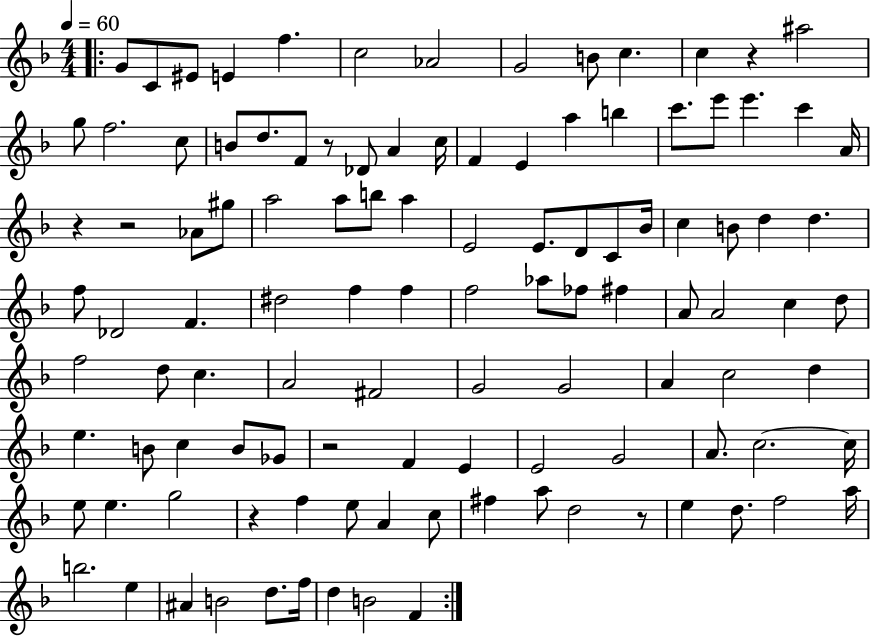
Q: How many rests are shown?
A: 7